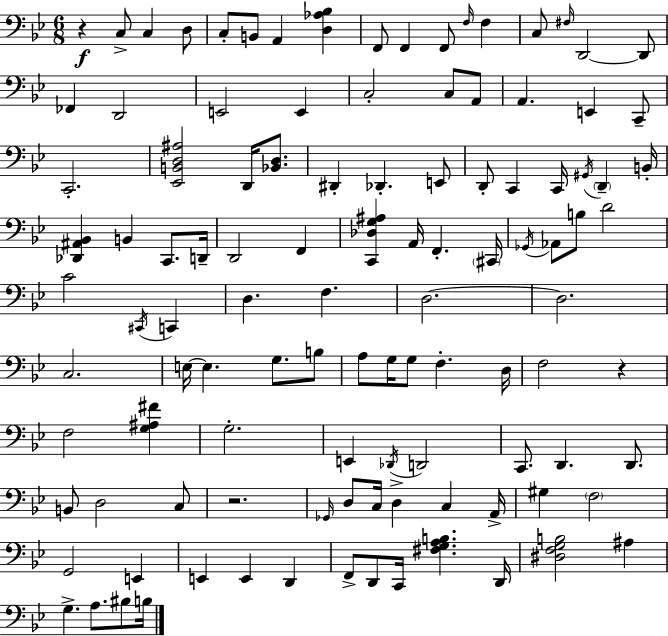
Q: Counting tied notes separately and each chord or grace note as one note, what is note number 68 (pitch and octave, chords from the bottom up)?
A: G3